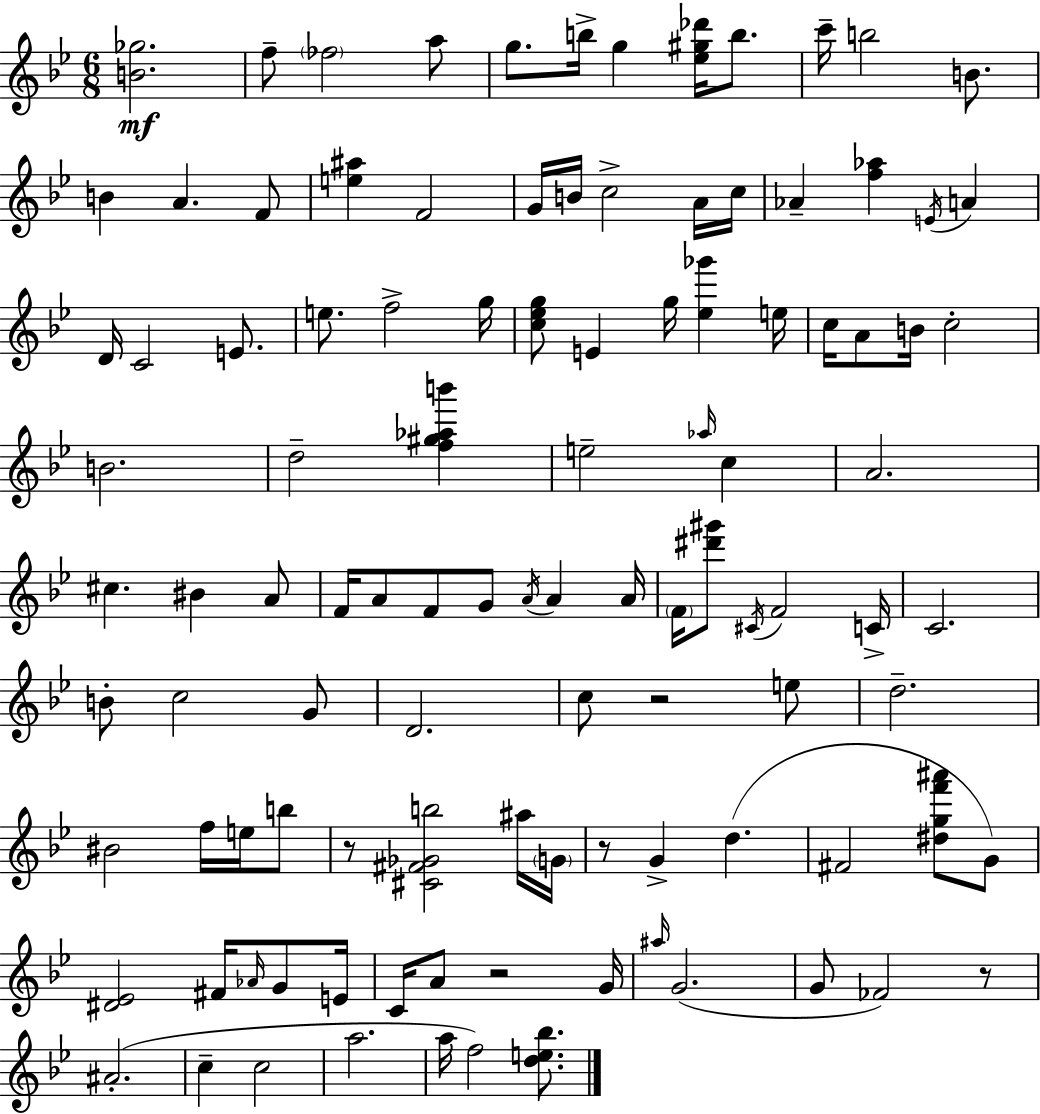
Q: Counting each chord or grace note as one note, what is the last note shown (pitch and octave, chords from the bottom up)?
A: [D5,E5,Bb5]